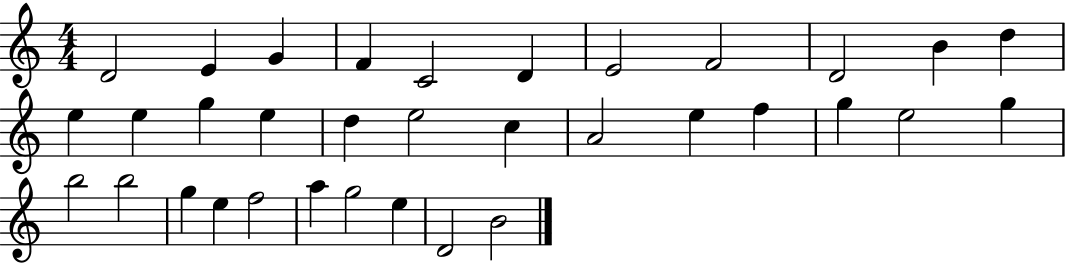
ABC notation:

X:1
T:
M:4/4
L:1/8
K:C
D4 E2 G2 | F2 C4 D2 | E4 F4 | D4 B2 d2 |
e2 e2 g2 e2 | d2 e4 c2 | A4 e2 f2 | g2 e4 g2 |
b4 b4 | g2 e2 f4 | a2 g4 e2 | D4 B4 |]